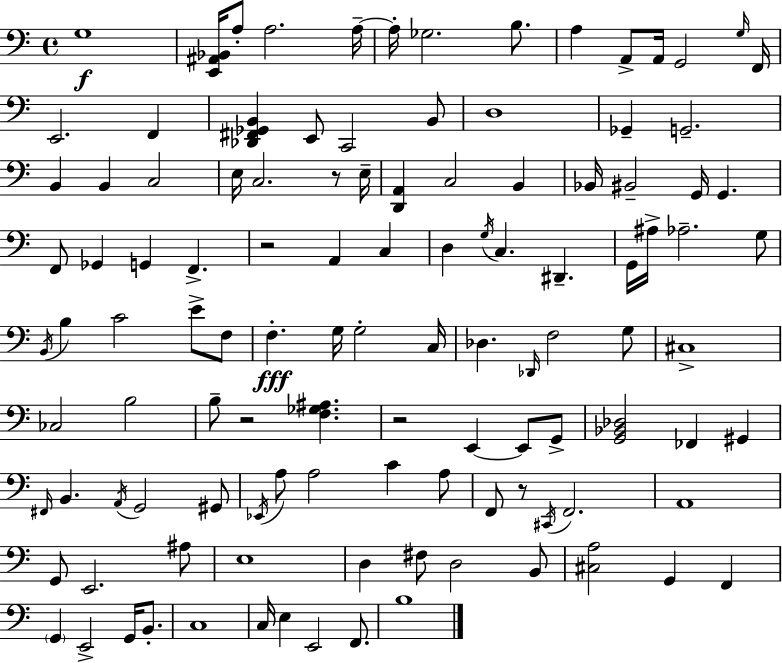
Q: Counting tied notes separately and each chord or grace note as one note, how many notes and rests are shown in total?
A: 114